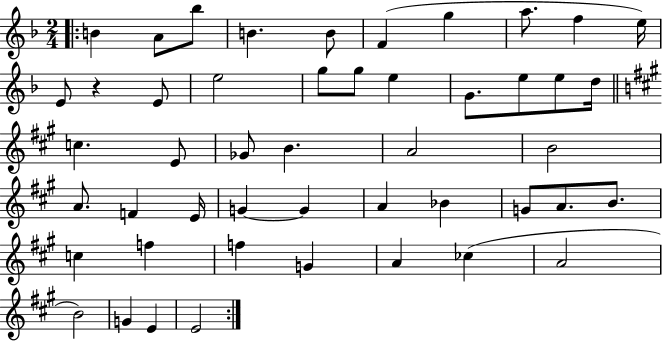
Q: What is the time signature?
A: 2/4